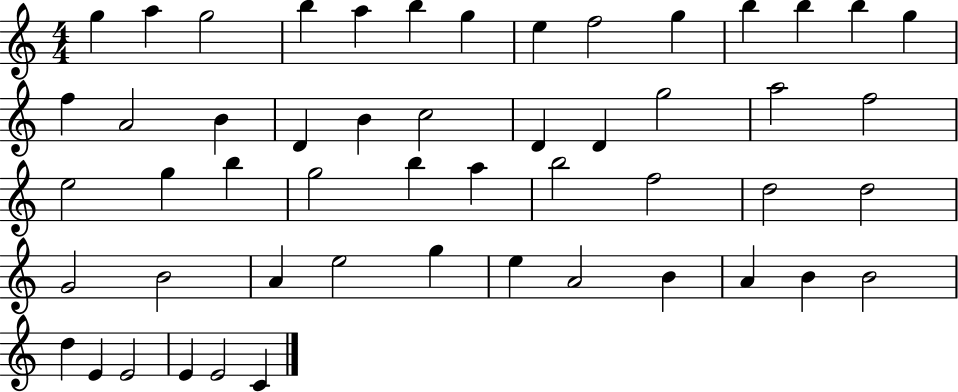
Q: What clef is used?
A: treble